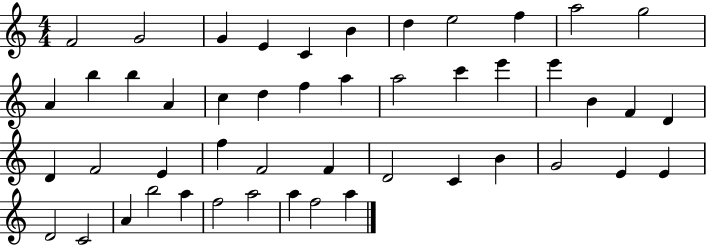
{
  \clef treble
  \numericTimeSignature
  \time 4/4
  \key c \major
  f'2 g'2 | g'4 e'4 c'4 b'4 | d''4 e''2 f''4 | a''2 g''2 | \break a'4 b''4 b''4 a'4 | c''4 d''4 f''4 a''4 | a''2 c'''4 e'''4 | e'''4 b'4 f'4 d'4 | \break d'4 f'2 e'4 | f''4 f'2 f'4 | d'2 c'4 b'4 | g'2 e'4 e'4 | \break d'2 c'2 | a'4 b''2 a''4 | f''2 a''2 | a''4 f''2 a''4 | \break \bar "|."
}